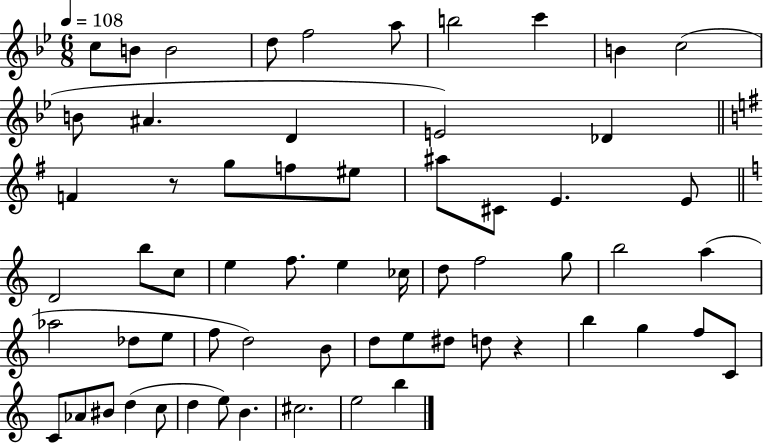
C5/e B4/e B4/h D5/e F5/h A5/e B5/h C6/q B4/q C5/h B4/e A#4/q. D4/q E4/h Db4/q F4/q R/e G5/e F5/e E#5/e A#5/e C#4/e E4/q. E4/e D4/h B5/e C5/e E5/q F5/e. E5/q Cb5/s D5/e F5/h G5/e B5/h A5/q Ab5/h Db5/e E5/e F5/e D5/h B4/e D5/e E5/e D#5/e D5/e R/q B5/q G5/q F5/e C4/e C4/e Ab4/e B#4/e D5/q C5/e D5/q E5/e B4/q. C#5/h. E5/h B5/q